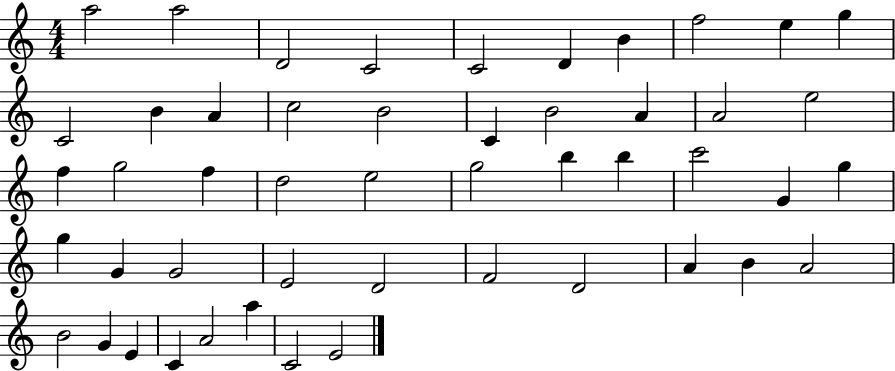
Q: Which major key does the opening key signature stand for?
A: C major